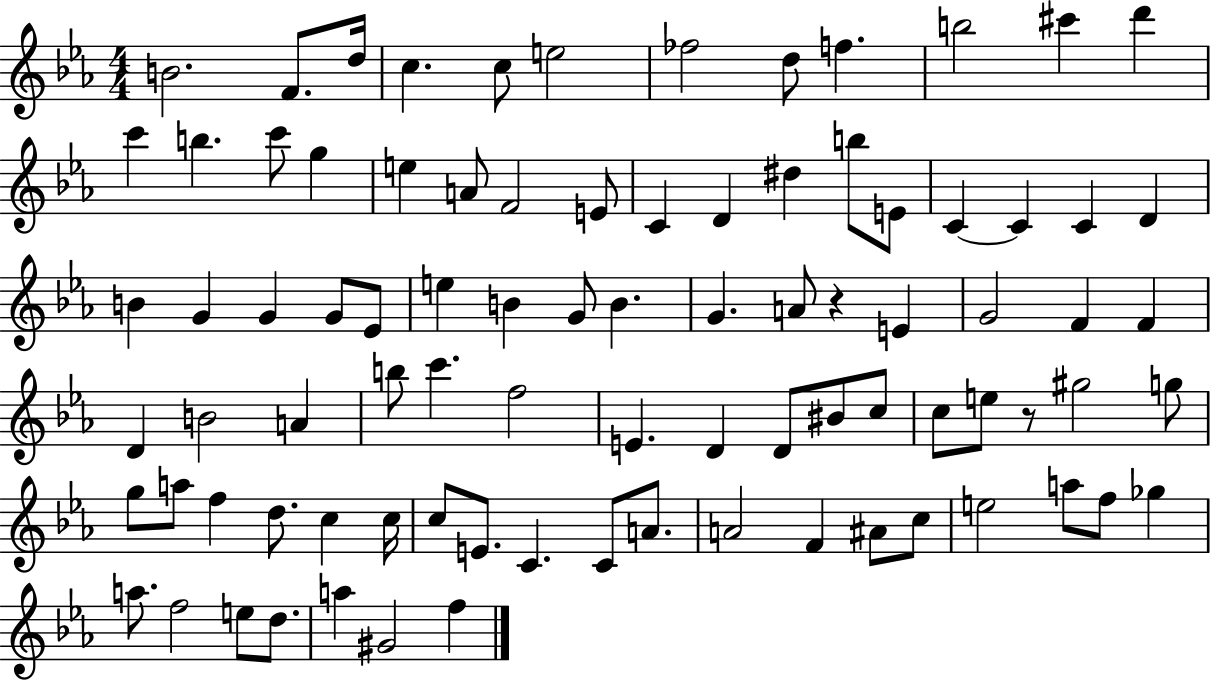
B4/h. F4/e. D5/s C5/q. C5/e E5/h Fb5/h D5/e F5/q. B5/h C#6/q D6/q C6/q B5/q. C6/e G5/q E5/q A4/e F4/h E4/e C4/q D4/q D#5/q B5/e E4/e C4/q C4/q C4/q D4/q B4/q G4/q G4/q G4/e Eb4/e E5/q B4/q G4/e B4/q. G4/q. A4/e R/q E4/q G4/h F4/q F4/q D4/q B4/h A4/q B5/e C6/q. F5/h E4/q. D4/q D4/e B#4/e C5/e C5/e E5/e R/e G#5/h G5/e G5/e A5/e F5/q D5/e. C5/q C5/s C5/e E4/e. C4/q. C4/e A4/e. A4/h F4/q A#4/e C5/e E5/h A5/e F5/e Gb5/q A5/e. F5/h E5/e D5/e. A5/q G#4/h F5/q